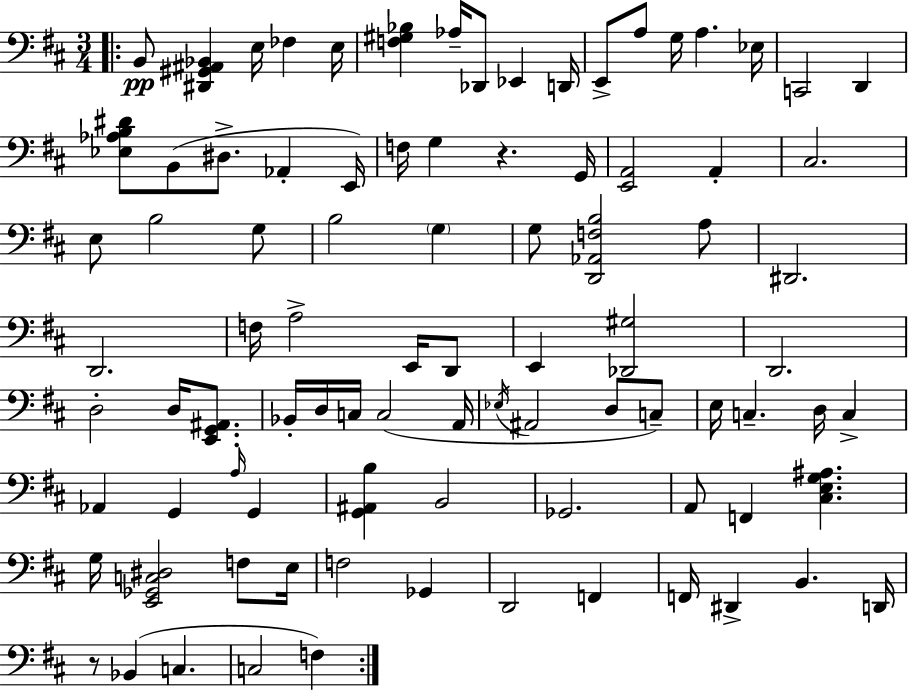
X:1
T:
M:3/4
L:1/8
K:D clef=bass
|: !pp!B,, [^D,,^G,,^A,,_B,,]2 E,/2 _F,2 E,/2 | [=F,^G,_B,]2 !tenuto!_A,/2 _D,, _E,,2 =D,,/2 | !accent!E,, A, G,/2 A,3 _E,/2 | =C,,4 D,,2 |
[_E,_A,B,^D] (B,, !accent!^D,3/2 ._A,,2 =E,,/2) | =F,/2 G,2 z3 G,,/2 | [E,,A,,]4 .A,,2 | C,6 |
E, B,4 G, | B,4 G,2 | G, [D,,_A,,=F,B,]4 =A, | ^D,,6 |
D,,6 | =F,/2 !accent!A,4 E,,/2 D,, | E,,2 [_D,,^G,]4 | D,,6 |
.D,4 D,/2 [E,,G,,^A,,]3/2 | ._B,,/2 D,/2 =C,/2 (=C,4 A,,/2 | {/_E,/2} ^A,,4 D, !tenuto!=C,) | E,/2 !tenuto!=C,3 D,/2 !accent!=C,2 |
_A,,2 G,,2 {=A,/2} G,,2 | [G,,^A,,B,]2 B,,4 | _G,,6 | A,, =F,,2 [C,E,G,^A,]3 |
G,/2 [E,,_G,,=C,^D,]4 =F, E,/2 | =F,4 _G,,2 | D,,4 =F,,2 | =F,,/2 !accent!^D,,2 B,,3 =D,,/2 |
z (_B,,2 =C,3 | =C,4 =F,2) :|